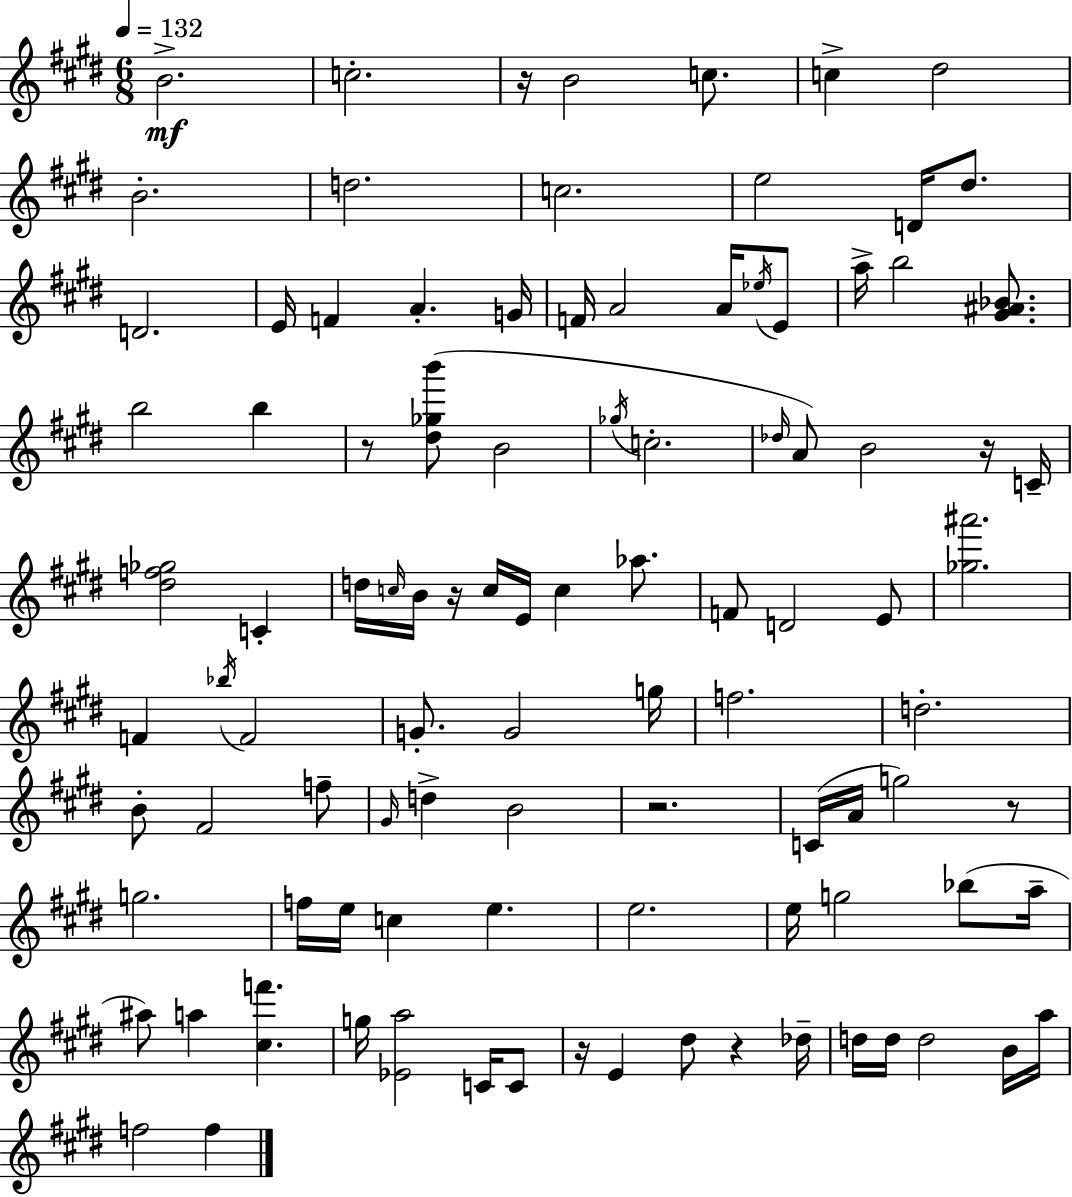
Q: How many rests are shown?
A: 8